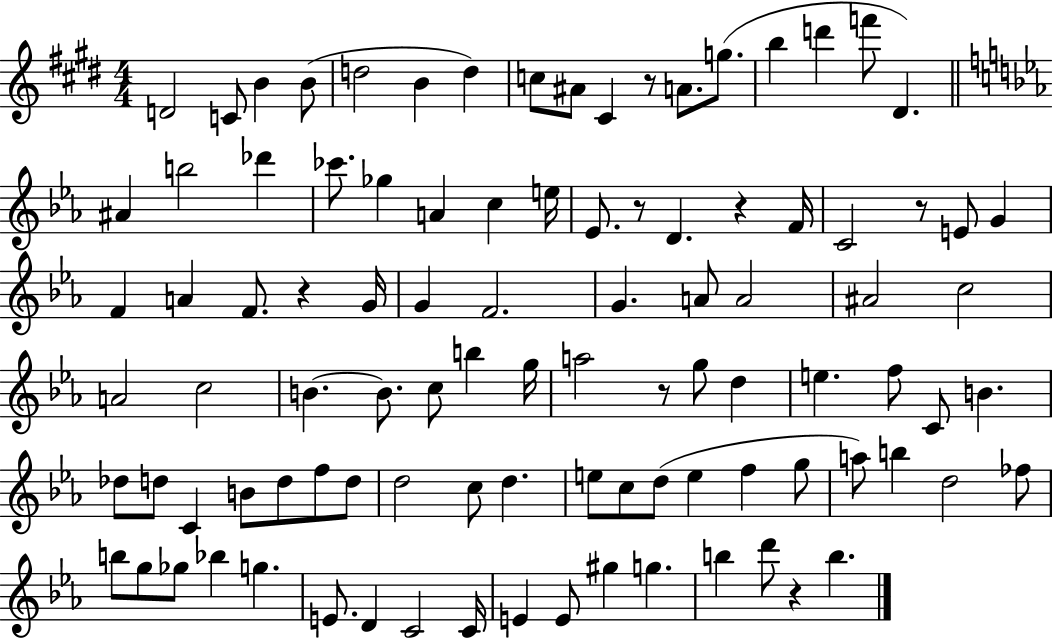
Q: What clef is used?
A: treble